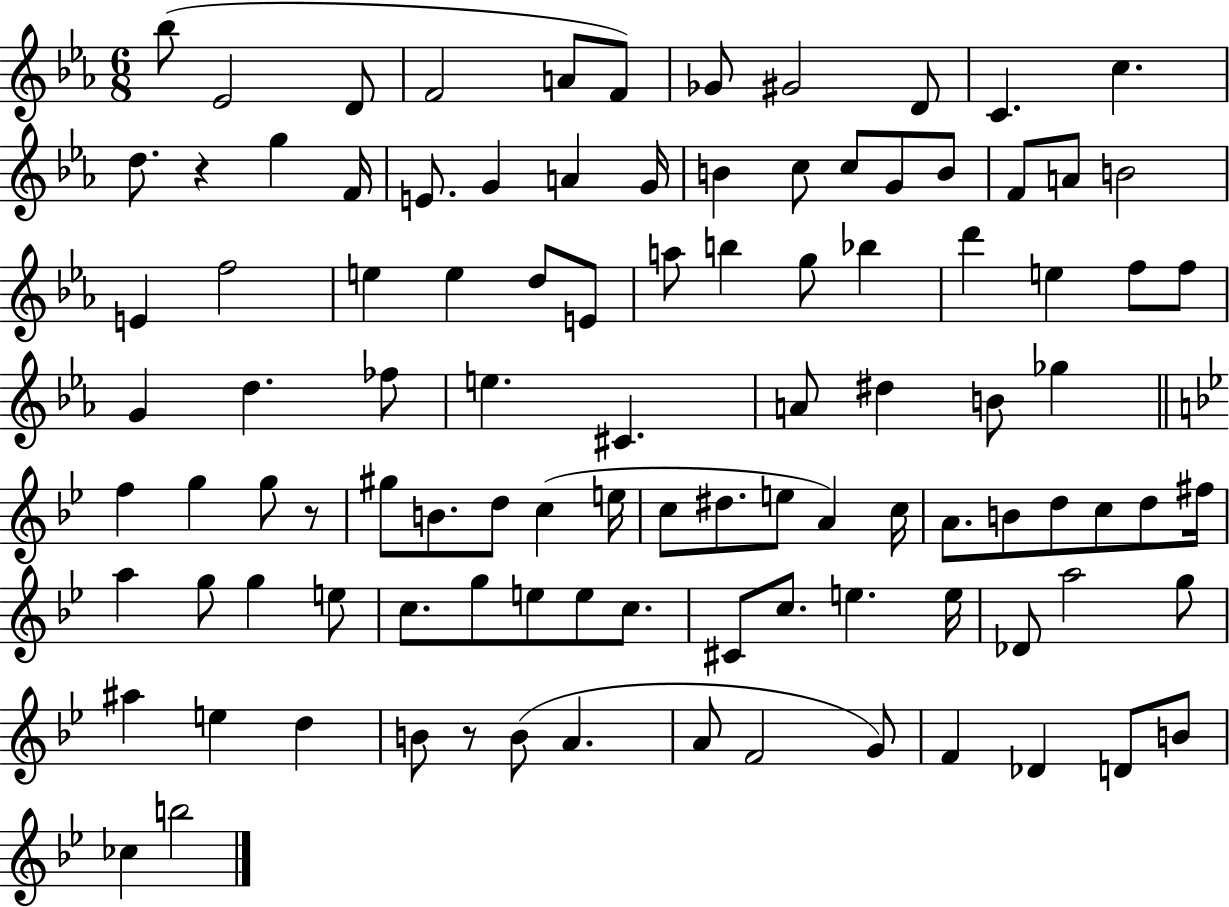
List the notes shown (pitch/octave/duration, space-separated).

Bb5/e Eb4/h D4/e F4/h A4/e F4/e Gb4/e G#4/h D4/e C4/q. C5/q. D5/e. R/q G5/q F4/s E4/e. G4/q A4/q G4/s B4/q C5/e C5/e G4/e B4/e F4/e A4/e B4/h E4/q F5/h E5/q E5/q D5/e E4/e A5/e B5/q G5/e Bb5/q D6/q E5/q F5/e F5/e G4/q D5/q. Fb5/e E5/q. C#4/q. A4/e D#5/q B4/e Gb5/q F5/q G5/q G5/e R/e G#5/e B4/e. D5/e C5/q E5/s C5/e D#5/e. E5/e A4/q C5/s A4/e. B4/e D5/e C5/e D5/e F#5/s A5/q G5/e G5/q E5/e C5/e. G5/e E5/e E5/e C5/e. C#4/e C5/e. E5/q. E5/s Db4/e A5/h G5/e A#5/q E5/q D5/q B4/e R/e B4/e A4/q. A4/e F4/h G4/e F4/q Db4/q D4/e B4/e Cb5/q B5/h